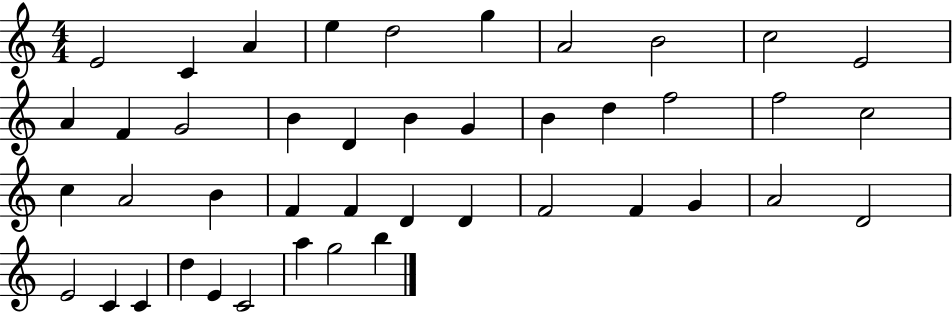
E4/h C4/q A4/q E5/q D5/h G5/q A4/h B4/h C5/h E4/h A4/q F4/q G4/h B4/q D4/q B4/q G4/q B4/q D5/q F5/h F5/h C5/h C5/q A4/h B4/q F4/q F4/q D4/q D4/q F4/h F4/q G4/q A4/h D4/h E4/h C4/q C4/q D5/q E4/q C4/h A5/q G5/h B5/q